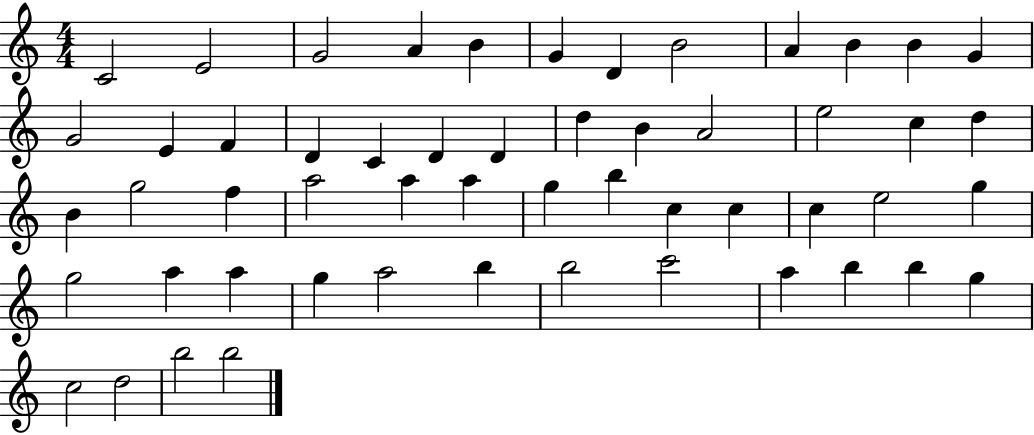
X:1
T:
M:4/4
L:1/8
K:C
C4 E4 | G4 A2 B2 | G2 D2 B4 | A2 B2 B2 G2 |
G4 E2 F2 | D2 C2 D2 D2 | d2 B2 A4 | e4 c2 d2 |
B2 g4 f2 | a4 a2 a2 | g2 b2 c2 c2 | c2 e4 g2 |
g4 a2 a2 | g2 a4 b2 | b4 c'4 | a2 b2 b2 g2 |
c4 d4 | b4 b4 |]